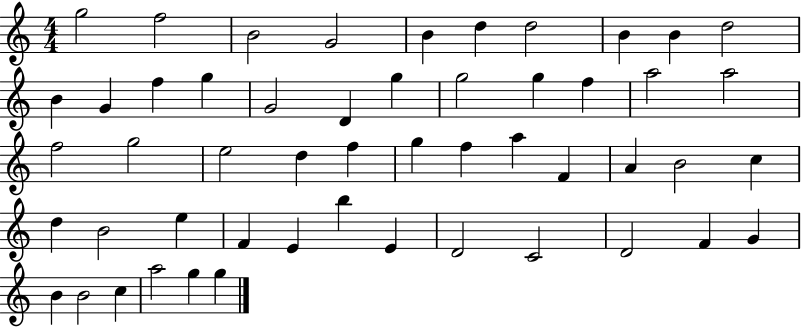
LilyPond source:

{
  \clef treble
  \numericTimeSignature
  \time 4/4
  \key c \major
  g''2 f''2 | b'2 g'2 | b'4 d''4 d''2 | b'4 b'4 d''2 | \break b'4 g'4 f''4 g''4 | g'2 d'4 g''4 | g''2 g''4 f''4 | a''2 a''2 | \break f''2 g''2 | e''2 d''4 f''4 | g''4 f''4 a''4 f'4 | a'4 b'2 c''4 | \break d''4 b'2 e''4 | f'4 e'4 b''4 e'4 | d'2 c'2 | d'2 f'4 g'4 | \break b'4 b'2 c''4 | a''2 g''4 g''4 | \bar "|."
}